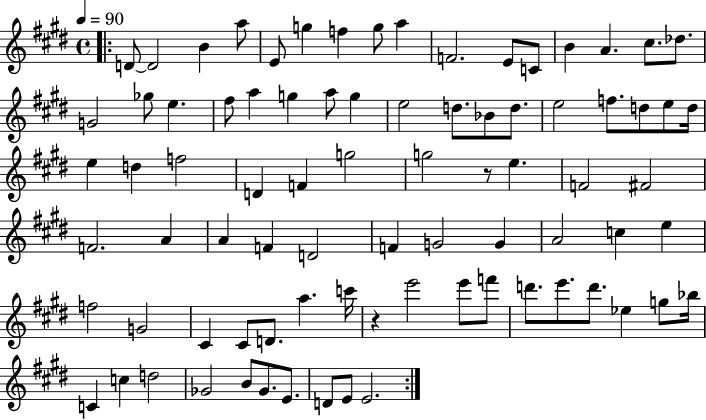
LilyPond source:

{
  \clef treble
  \time 4/4
  \defaultTimeSignature
  \key e \major
  \tempo 4 = 90
  \repeat volta 2 { \bar ".|:" d'8~ d'2 b'4 a''8 | e'8 g''4 f''4 g''8 a''4 | f'2. e'8 c'8 | b'4 a'4. cis''8. des''8. | \break g'2 ges''8 e''4. | fis''8 a''4 g''4 a''8 g''4 | e''2 d''8. bes'8 d''8. | e''2 f''8. d''8 e''8 d''16 | \break e''4 d''4 f''2 | d'4 f'4 g''2 | g''2 r8 e''4. | f'2 fis'2 | \break f'2. a'4 | a'4 f'4 d'2 | f'4 g'2 g'4 | a'2 c''4 e''4 | \break f''2 g'2 | cis'4 cis'8 d'8. a''4. c'''16 | r4 e'''2 e'''8 f'''8 | d'''8. e'''8. d'''8. ees''4 g''8 bes''16 | \break c'4 c''4 d''2 | ges'2 b'8 ges'8. e'8. | d'8 e'8 e'2. | }
}